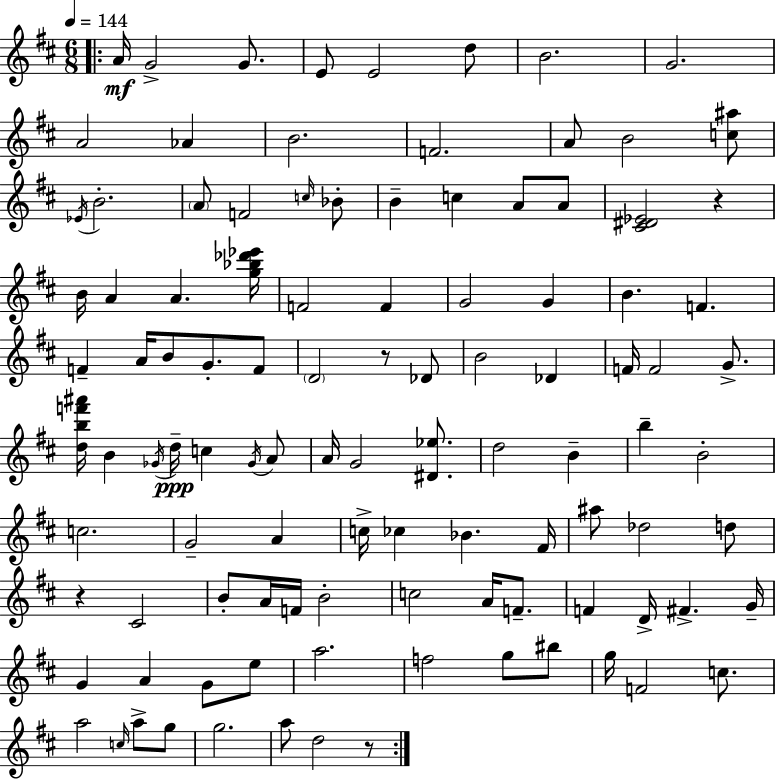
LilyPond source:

{
  \clef treble
  \numericTimeSignature
  \time 6/8
  \key d \major
  \tempo 4 = 144
  \repeat volta 2 { \bar ".|:" a'16\mf g'2-> g'8. | e'8 e'2 d''8 | b'2. | g'2. | \break a'2 aes'4 | b'2. | f'2. | a'8 b'2 <c'' ais''>8 | \break \acciaccatura { ees'16 } b'2.-. | \parenthesize a'8 f'2 \grace { c''16 } bes'8-. | b'4-- c''4 a'8 a'8 | <cis' dis' ees'>2 r4 | \break b'16 a'4 a'4. <g'' bes'' des''' ees'''>16 | f'2 f'4 | g'2 g'4 | b'4. f'4. | \break f'4-- a'16 b'8 g'8.-. f'8 | \parenthesize d'2 r8 des'8 | b'2 des'4 | f'16 f'2 g'8.-> | \break <d'' b'' f''' ais'''>16 b'4 \acciaccatura { ges'16 } d''16--\ppp c''4 \acciaccatura { ges'16 } a'8 | a'16 g'2 <dis' ees''>8. | d''2 b'4-- | b''4-- b'2-. | \break c''2. | g'2-- a'4 | c''16-> ces''4 bes'4. fis'16 | ais''8 des''2 d''8 | \break r4 cis'2 | b'8-. a'16 f'16 b'2-. | c''2 a'16 f'8.-- | f'4 d'16-> fis'4.-> g'16-- | \break g'4 a'4 g'8 e''8 | a''2. | f''2 g''8 bis''8 | g''16 f'2 c''8. | \break a''2 \grace { c''16 } a''8-> g''8 | g''2. | a''8 d''2 r8 | }
}